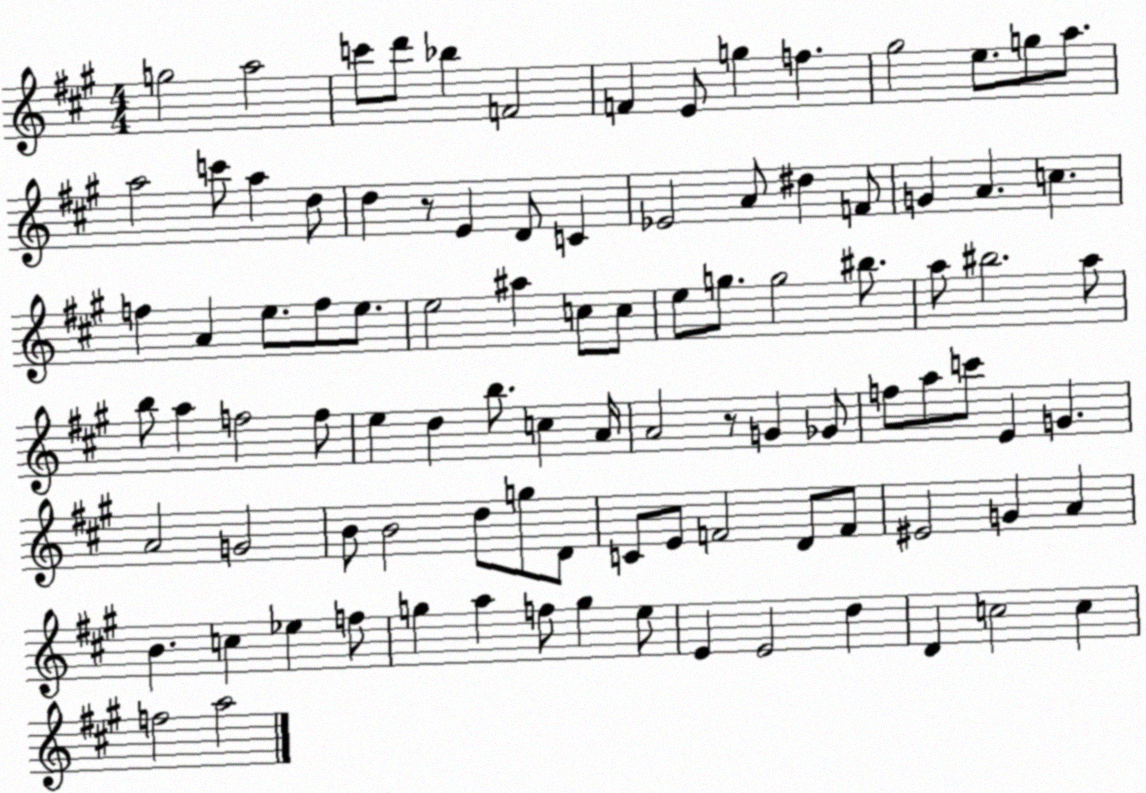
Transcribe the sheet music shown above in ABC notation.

X:1
T:
M:4/4
L:1/8
K:A
=g4 a4 | =c' d' _b2 =F4 | =F2 E =g2 =f3 | g4 e3/2 =g a3/2 |
a4 =c' a2 d | d2 z E2 D =C2 | _E4 A ^d2 =F | =G2 A3 =c3 |
=f2 A2 e3/2 =f e3/2 | e4 ^a2 =c =c | e =g3/2 =g4 ^b3/2 | a ^b6 a |
b a2 =f4 =f | e2 d2 b3/2 =c2 A/2 | A4 z =G2 _G | =f a =c' E2 =G3 |
A4 =G4 | B B4 d =g D | =C E =F4 D =F | ^E4 =G2 A2 |
B3 =c2 _e2 =f | =g2 a2 =f =g2 e | E2 E4 d2 | D2 =c4 =c2 |
=f4 a4 |]